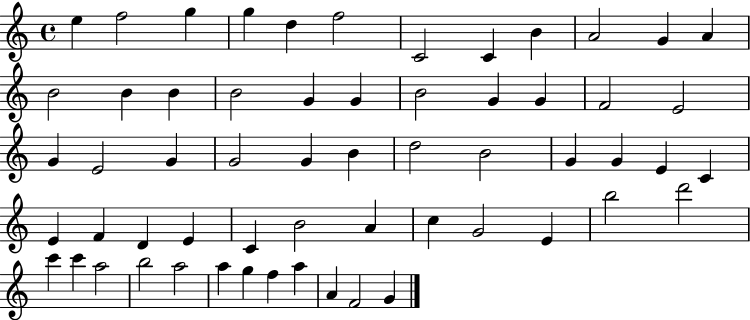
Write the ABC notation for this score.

X:1
T:
M:C
L:1/8
K:C
e2 f4 g2 | g2 d2 f4 | C4 C2 B2 | A4 G2 A2 |
B4 B2 B2 | B4 G2 G2 | B4 G2 G2 | F4 E4 |
G2 E4 G2 | G4 G2 B2 | d4 B4 | G2 G2 E2 C2 |
E2 F2 D2 E2 | C2 B4 A2 | c2 G4 E2 | b4 d'4 |
c'2 c'2 a4 | b4 a4 | a2 g2 f2 a2 | A2 F4 G2 |]